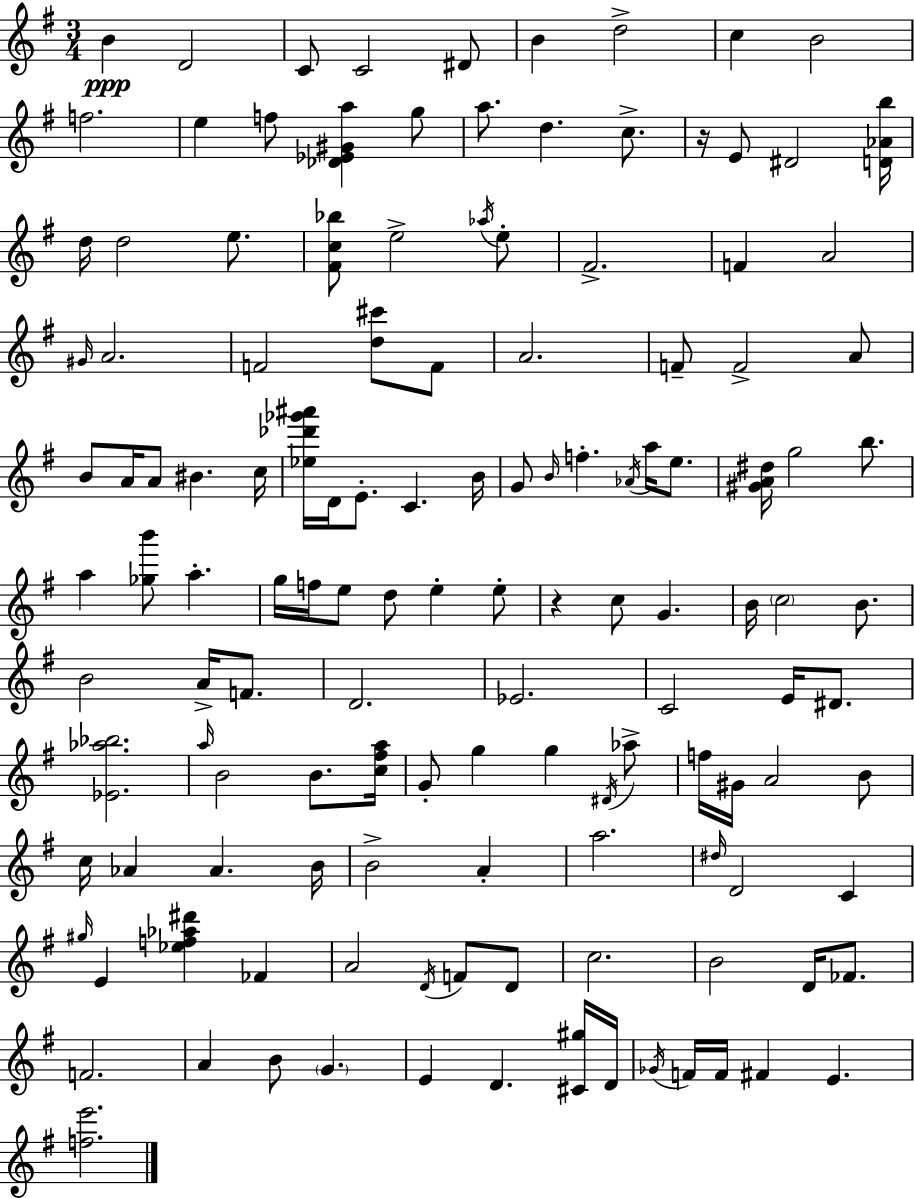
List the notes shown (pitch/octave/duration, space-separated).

B4/q D4/h C4/e C4/h D#4/e B4/q D5/h C5/q B4/h F5/h. E5/q F5/e [Db4,Eb4,G#4,A5]/q G5/e A5/e. D5/q. C5/e. R/s E4/e D#4/h [D4,Ab4,B5]/s D5/s D5/h E5/e. [F#4,C5,Bb5]/e E5/h {Ab5/s} E5/e F#4/h. F4/q A4/h {G#4/s} A4/h. F4/h [D5,C#6]/e F4/e A4/h. F4/e F4/h A4/e B4/e A4/s A4/e B#4/q. C5/s [Eb5,Db6,Gb6,A#6]/s D4/s E4/e. C4/q. B4/s G4/e {B4/s} F5/q. {Ab4/s} A5/s E5/e. [G#4,A4,D#5]/s G5/h B5/e. A5/q [Gb5,B6]/e A5/q. G5/s F5/s E5/e D5/e E5/q E5/e R/q C5/e G4/q. B4/s C5/h B4/e. B4/h A4/s F4/e. D4/h. Eb4/h. C4/h E4/s D#4/e. [Eb4,Ab5,Bb5]/h. {A5/s} B4/h B4/e. [C5,F#5,A5]/s G4/e G5/q G5/q {D#4/s} Ab5/e F5/s G#4/s A4/h B4/e C5/s Ab4/q Ab4/q. B4/s B4/h A4/q A5/h. {D#5/s} D4/h C4/q {G#5/s} E4/q [Eb5,F5,Ab5,D#6]/q Fb4/q A4/h {D4/s} F4/e D4/e C5/h. B4/h D4/s Fb4/e. F4/h. A4/q B4/e G4/q. E4/q D4/q. [C#4,G#5]/s D4/s {Gb4/s} F4/s F4/s F#4/q E4/q. [F5,E6]/h.